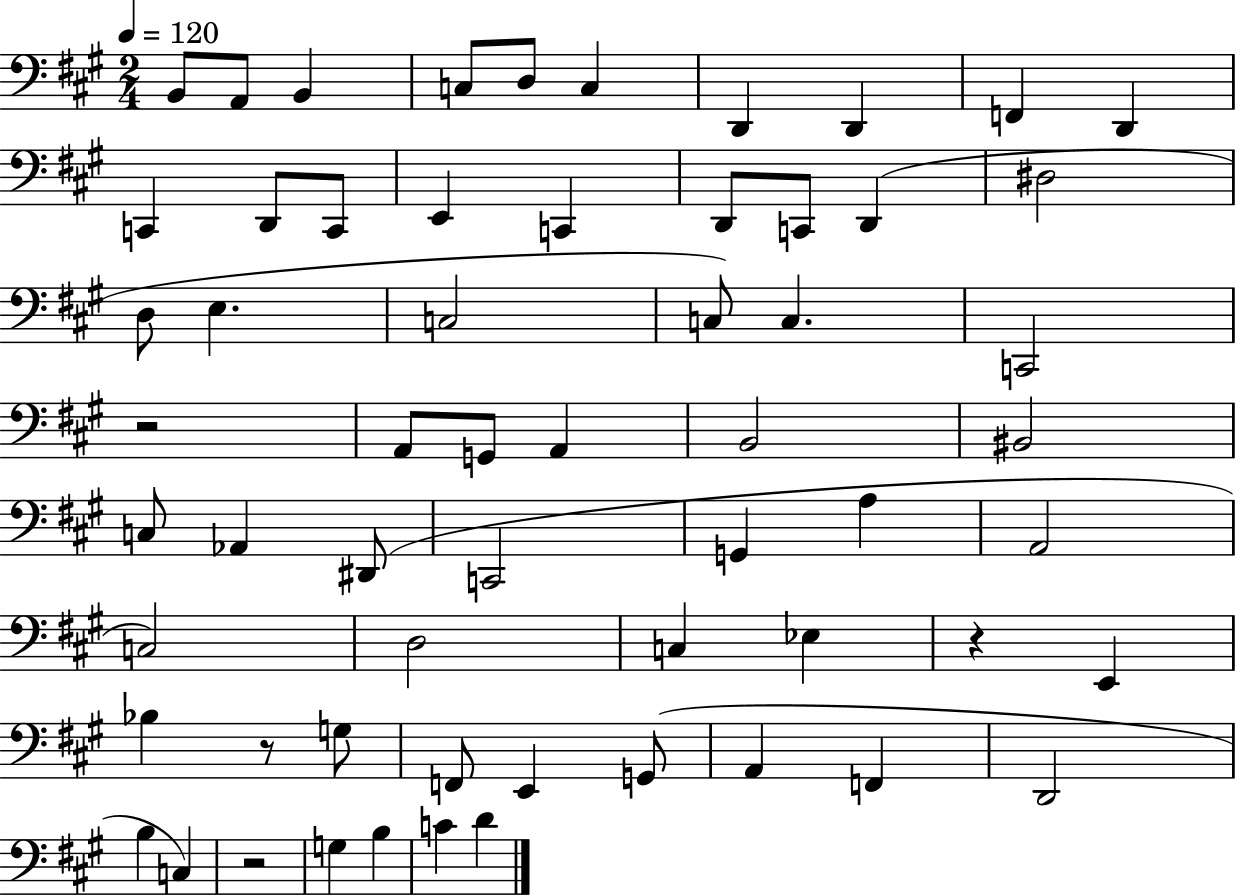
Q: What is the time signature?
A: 2/4